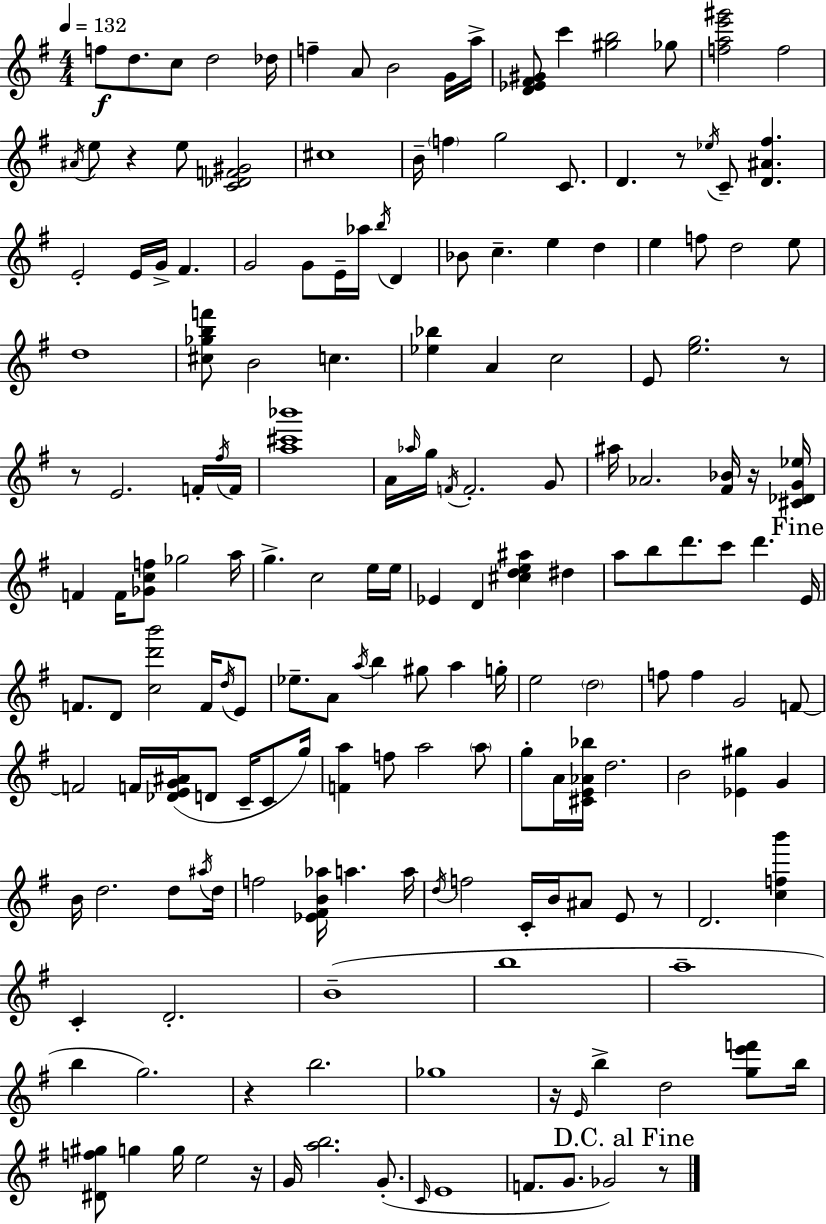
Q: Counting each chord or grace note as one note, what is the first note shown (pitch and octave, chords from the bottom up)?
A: F5